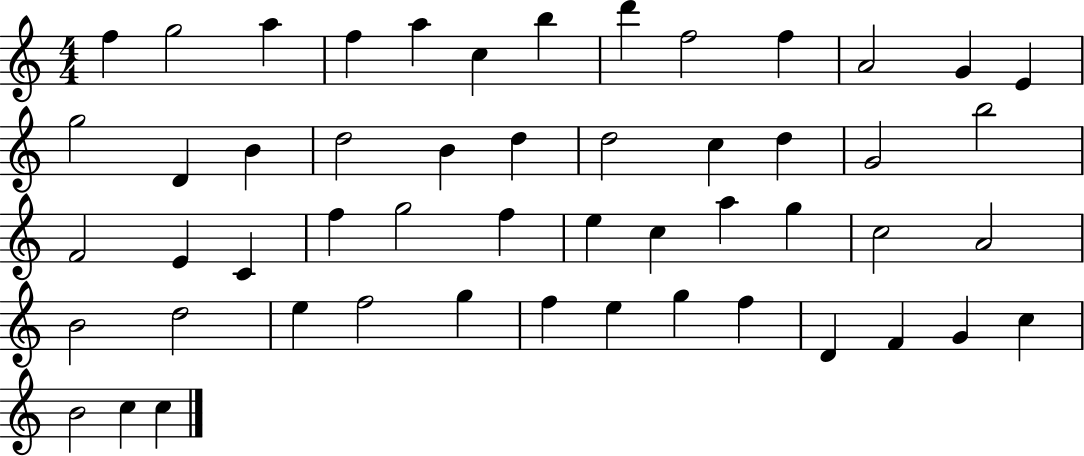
F5/q G5/h A5/q F5/q A5/q C5/q B5/q D6/q F5/h F5/q A4/h G4/q E4/q G5/h D4/q B4/q D5/h B4/q D5/q D5/h C5/q D5/q G4/h B5/h F4/h E4/q C4/q F5/q G5/h F5/q E5/q C5/q A5/q G5/q C5/h A4/h B4/h D5/h E5/q F5/h G5/q F5/q E5/q G5/q F5/q D4/q F4/q G4/q C5/q B4/h C5/q C5/q